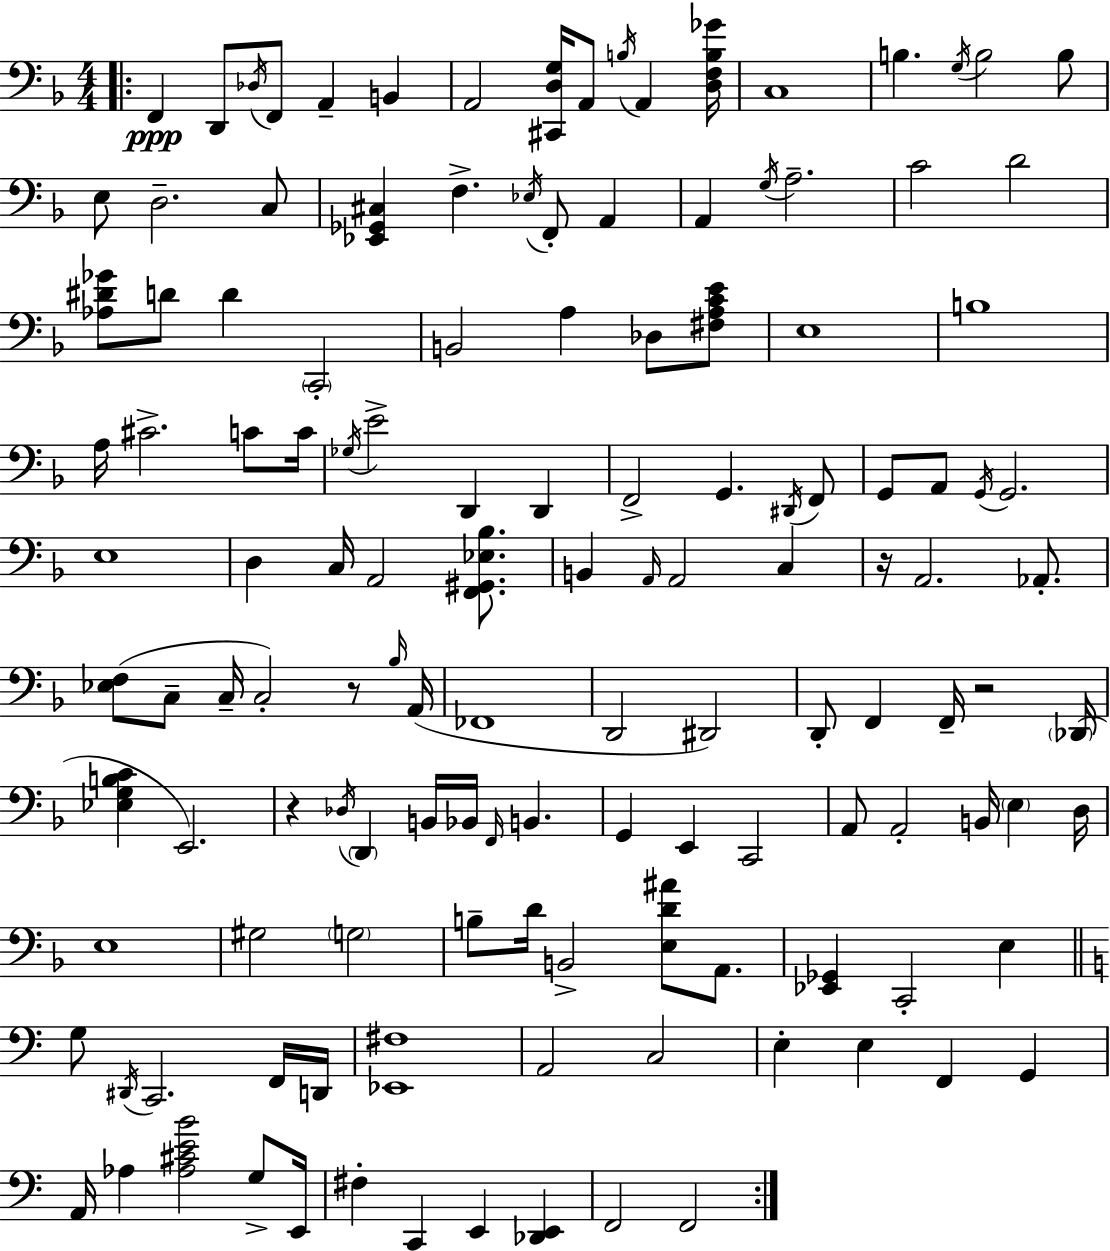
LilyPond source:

{
  \clef bass
  \numericTimeSignature
  \time 4/4
  \key f \major
  \repeat volta 2 { \bar ".|:" f,4\ppp d,8 \acciaccatura { des16 } f,8 a,4-- b,4 | a,2 <cis, d g>16 a,8 \acciaccatura { b16 } a,4 <d f b ges'>16 | c1 | b4. \acciaccatura { g16 } b2 b8 | \break e8 d2.-- c8 | <ees, ges, cis>4 f4.-> \acciaccatura { ees16 } f,8-. a,4 | a,4 \acciaccatura { g16 } a2.-- | c'2 d'2 | \break <aes dis' ges'>8 d'8 d'4 \parenthesize c,2-. | b,2 a4 des8 <fis a c' e'>8 | e1 | b1 | \break a16 cis'2.-> c'8 c'16 | \acciaccatura { ges16 } e'2-> d,4 d,4 | f,2-> g,4. \acciaccatura { dis,16 } f,8 | g,8 a,8 \acciaccatura { g,16 } g,2. | \break e1 | d4 c16 a,2 <f, gis, ees bes>8. | b,4 \grace { a,16 } a,2 c4 | r16 a,2. aes,8.-. | \break <ees f>8( c8-- c16-- c2-.) r8 \grace { bes16 } a,16( | fes,1 | d,2 dis,2) | d,8-. f,4 f,16-- r2 \parenthesize des,16( | \break <ees g b c'>4 e,2.) | r4 \acciaccatura { des16 } \parenthesize d,4 b,16 bes,16 \grace { f,16 } b,4. | g,4 e,4 c,2 | a,8 a,2-. b,16 \parenthesize e4 d16 | \break e1 | gis2 \parenthesize g2 | b8-- d'16 b,2-> <e d' ais'>8 a,8. | <ees, ges,>4 c,2-. e4 | \break \bar "||" \break \key a \minor g8 \acciaccatura { dis,16 } c,2. f,16 d,16 | <ees, fis>1 | a,2 c2 | e4-. e4 f,4 g,4 | \break a,16 aes4 <aes cis' e' b'>2 g8-> e,16 | fis4-. c,4 e,4 <des, e,>4 | f,2 f,2 | }
}